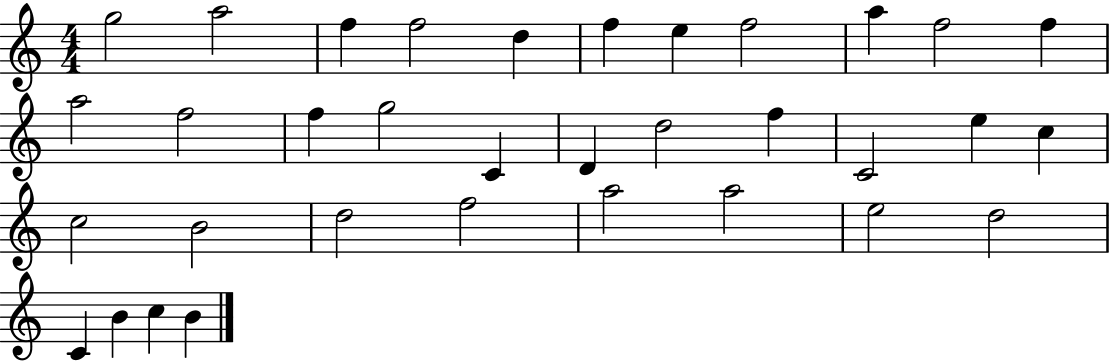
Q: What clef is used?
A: treble